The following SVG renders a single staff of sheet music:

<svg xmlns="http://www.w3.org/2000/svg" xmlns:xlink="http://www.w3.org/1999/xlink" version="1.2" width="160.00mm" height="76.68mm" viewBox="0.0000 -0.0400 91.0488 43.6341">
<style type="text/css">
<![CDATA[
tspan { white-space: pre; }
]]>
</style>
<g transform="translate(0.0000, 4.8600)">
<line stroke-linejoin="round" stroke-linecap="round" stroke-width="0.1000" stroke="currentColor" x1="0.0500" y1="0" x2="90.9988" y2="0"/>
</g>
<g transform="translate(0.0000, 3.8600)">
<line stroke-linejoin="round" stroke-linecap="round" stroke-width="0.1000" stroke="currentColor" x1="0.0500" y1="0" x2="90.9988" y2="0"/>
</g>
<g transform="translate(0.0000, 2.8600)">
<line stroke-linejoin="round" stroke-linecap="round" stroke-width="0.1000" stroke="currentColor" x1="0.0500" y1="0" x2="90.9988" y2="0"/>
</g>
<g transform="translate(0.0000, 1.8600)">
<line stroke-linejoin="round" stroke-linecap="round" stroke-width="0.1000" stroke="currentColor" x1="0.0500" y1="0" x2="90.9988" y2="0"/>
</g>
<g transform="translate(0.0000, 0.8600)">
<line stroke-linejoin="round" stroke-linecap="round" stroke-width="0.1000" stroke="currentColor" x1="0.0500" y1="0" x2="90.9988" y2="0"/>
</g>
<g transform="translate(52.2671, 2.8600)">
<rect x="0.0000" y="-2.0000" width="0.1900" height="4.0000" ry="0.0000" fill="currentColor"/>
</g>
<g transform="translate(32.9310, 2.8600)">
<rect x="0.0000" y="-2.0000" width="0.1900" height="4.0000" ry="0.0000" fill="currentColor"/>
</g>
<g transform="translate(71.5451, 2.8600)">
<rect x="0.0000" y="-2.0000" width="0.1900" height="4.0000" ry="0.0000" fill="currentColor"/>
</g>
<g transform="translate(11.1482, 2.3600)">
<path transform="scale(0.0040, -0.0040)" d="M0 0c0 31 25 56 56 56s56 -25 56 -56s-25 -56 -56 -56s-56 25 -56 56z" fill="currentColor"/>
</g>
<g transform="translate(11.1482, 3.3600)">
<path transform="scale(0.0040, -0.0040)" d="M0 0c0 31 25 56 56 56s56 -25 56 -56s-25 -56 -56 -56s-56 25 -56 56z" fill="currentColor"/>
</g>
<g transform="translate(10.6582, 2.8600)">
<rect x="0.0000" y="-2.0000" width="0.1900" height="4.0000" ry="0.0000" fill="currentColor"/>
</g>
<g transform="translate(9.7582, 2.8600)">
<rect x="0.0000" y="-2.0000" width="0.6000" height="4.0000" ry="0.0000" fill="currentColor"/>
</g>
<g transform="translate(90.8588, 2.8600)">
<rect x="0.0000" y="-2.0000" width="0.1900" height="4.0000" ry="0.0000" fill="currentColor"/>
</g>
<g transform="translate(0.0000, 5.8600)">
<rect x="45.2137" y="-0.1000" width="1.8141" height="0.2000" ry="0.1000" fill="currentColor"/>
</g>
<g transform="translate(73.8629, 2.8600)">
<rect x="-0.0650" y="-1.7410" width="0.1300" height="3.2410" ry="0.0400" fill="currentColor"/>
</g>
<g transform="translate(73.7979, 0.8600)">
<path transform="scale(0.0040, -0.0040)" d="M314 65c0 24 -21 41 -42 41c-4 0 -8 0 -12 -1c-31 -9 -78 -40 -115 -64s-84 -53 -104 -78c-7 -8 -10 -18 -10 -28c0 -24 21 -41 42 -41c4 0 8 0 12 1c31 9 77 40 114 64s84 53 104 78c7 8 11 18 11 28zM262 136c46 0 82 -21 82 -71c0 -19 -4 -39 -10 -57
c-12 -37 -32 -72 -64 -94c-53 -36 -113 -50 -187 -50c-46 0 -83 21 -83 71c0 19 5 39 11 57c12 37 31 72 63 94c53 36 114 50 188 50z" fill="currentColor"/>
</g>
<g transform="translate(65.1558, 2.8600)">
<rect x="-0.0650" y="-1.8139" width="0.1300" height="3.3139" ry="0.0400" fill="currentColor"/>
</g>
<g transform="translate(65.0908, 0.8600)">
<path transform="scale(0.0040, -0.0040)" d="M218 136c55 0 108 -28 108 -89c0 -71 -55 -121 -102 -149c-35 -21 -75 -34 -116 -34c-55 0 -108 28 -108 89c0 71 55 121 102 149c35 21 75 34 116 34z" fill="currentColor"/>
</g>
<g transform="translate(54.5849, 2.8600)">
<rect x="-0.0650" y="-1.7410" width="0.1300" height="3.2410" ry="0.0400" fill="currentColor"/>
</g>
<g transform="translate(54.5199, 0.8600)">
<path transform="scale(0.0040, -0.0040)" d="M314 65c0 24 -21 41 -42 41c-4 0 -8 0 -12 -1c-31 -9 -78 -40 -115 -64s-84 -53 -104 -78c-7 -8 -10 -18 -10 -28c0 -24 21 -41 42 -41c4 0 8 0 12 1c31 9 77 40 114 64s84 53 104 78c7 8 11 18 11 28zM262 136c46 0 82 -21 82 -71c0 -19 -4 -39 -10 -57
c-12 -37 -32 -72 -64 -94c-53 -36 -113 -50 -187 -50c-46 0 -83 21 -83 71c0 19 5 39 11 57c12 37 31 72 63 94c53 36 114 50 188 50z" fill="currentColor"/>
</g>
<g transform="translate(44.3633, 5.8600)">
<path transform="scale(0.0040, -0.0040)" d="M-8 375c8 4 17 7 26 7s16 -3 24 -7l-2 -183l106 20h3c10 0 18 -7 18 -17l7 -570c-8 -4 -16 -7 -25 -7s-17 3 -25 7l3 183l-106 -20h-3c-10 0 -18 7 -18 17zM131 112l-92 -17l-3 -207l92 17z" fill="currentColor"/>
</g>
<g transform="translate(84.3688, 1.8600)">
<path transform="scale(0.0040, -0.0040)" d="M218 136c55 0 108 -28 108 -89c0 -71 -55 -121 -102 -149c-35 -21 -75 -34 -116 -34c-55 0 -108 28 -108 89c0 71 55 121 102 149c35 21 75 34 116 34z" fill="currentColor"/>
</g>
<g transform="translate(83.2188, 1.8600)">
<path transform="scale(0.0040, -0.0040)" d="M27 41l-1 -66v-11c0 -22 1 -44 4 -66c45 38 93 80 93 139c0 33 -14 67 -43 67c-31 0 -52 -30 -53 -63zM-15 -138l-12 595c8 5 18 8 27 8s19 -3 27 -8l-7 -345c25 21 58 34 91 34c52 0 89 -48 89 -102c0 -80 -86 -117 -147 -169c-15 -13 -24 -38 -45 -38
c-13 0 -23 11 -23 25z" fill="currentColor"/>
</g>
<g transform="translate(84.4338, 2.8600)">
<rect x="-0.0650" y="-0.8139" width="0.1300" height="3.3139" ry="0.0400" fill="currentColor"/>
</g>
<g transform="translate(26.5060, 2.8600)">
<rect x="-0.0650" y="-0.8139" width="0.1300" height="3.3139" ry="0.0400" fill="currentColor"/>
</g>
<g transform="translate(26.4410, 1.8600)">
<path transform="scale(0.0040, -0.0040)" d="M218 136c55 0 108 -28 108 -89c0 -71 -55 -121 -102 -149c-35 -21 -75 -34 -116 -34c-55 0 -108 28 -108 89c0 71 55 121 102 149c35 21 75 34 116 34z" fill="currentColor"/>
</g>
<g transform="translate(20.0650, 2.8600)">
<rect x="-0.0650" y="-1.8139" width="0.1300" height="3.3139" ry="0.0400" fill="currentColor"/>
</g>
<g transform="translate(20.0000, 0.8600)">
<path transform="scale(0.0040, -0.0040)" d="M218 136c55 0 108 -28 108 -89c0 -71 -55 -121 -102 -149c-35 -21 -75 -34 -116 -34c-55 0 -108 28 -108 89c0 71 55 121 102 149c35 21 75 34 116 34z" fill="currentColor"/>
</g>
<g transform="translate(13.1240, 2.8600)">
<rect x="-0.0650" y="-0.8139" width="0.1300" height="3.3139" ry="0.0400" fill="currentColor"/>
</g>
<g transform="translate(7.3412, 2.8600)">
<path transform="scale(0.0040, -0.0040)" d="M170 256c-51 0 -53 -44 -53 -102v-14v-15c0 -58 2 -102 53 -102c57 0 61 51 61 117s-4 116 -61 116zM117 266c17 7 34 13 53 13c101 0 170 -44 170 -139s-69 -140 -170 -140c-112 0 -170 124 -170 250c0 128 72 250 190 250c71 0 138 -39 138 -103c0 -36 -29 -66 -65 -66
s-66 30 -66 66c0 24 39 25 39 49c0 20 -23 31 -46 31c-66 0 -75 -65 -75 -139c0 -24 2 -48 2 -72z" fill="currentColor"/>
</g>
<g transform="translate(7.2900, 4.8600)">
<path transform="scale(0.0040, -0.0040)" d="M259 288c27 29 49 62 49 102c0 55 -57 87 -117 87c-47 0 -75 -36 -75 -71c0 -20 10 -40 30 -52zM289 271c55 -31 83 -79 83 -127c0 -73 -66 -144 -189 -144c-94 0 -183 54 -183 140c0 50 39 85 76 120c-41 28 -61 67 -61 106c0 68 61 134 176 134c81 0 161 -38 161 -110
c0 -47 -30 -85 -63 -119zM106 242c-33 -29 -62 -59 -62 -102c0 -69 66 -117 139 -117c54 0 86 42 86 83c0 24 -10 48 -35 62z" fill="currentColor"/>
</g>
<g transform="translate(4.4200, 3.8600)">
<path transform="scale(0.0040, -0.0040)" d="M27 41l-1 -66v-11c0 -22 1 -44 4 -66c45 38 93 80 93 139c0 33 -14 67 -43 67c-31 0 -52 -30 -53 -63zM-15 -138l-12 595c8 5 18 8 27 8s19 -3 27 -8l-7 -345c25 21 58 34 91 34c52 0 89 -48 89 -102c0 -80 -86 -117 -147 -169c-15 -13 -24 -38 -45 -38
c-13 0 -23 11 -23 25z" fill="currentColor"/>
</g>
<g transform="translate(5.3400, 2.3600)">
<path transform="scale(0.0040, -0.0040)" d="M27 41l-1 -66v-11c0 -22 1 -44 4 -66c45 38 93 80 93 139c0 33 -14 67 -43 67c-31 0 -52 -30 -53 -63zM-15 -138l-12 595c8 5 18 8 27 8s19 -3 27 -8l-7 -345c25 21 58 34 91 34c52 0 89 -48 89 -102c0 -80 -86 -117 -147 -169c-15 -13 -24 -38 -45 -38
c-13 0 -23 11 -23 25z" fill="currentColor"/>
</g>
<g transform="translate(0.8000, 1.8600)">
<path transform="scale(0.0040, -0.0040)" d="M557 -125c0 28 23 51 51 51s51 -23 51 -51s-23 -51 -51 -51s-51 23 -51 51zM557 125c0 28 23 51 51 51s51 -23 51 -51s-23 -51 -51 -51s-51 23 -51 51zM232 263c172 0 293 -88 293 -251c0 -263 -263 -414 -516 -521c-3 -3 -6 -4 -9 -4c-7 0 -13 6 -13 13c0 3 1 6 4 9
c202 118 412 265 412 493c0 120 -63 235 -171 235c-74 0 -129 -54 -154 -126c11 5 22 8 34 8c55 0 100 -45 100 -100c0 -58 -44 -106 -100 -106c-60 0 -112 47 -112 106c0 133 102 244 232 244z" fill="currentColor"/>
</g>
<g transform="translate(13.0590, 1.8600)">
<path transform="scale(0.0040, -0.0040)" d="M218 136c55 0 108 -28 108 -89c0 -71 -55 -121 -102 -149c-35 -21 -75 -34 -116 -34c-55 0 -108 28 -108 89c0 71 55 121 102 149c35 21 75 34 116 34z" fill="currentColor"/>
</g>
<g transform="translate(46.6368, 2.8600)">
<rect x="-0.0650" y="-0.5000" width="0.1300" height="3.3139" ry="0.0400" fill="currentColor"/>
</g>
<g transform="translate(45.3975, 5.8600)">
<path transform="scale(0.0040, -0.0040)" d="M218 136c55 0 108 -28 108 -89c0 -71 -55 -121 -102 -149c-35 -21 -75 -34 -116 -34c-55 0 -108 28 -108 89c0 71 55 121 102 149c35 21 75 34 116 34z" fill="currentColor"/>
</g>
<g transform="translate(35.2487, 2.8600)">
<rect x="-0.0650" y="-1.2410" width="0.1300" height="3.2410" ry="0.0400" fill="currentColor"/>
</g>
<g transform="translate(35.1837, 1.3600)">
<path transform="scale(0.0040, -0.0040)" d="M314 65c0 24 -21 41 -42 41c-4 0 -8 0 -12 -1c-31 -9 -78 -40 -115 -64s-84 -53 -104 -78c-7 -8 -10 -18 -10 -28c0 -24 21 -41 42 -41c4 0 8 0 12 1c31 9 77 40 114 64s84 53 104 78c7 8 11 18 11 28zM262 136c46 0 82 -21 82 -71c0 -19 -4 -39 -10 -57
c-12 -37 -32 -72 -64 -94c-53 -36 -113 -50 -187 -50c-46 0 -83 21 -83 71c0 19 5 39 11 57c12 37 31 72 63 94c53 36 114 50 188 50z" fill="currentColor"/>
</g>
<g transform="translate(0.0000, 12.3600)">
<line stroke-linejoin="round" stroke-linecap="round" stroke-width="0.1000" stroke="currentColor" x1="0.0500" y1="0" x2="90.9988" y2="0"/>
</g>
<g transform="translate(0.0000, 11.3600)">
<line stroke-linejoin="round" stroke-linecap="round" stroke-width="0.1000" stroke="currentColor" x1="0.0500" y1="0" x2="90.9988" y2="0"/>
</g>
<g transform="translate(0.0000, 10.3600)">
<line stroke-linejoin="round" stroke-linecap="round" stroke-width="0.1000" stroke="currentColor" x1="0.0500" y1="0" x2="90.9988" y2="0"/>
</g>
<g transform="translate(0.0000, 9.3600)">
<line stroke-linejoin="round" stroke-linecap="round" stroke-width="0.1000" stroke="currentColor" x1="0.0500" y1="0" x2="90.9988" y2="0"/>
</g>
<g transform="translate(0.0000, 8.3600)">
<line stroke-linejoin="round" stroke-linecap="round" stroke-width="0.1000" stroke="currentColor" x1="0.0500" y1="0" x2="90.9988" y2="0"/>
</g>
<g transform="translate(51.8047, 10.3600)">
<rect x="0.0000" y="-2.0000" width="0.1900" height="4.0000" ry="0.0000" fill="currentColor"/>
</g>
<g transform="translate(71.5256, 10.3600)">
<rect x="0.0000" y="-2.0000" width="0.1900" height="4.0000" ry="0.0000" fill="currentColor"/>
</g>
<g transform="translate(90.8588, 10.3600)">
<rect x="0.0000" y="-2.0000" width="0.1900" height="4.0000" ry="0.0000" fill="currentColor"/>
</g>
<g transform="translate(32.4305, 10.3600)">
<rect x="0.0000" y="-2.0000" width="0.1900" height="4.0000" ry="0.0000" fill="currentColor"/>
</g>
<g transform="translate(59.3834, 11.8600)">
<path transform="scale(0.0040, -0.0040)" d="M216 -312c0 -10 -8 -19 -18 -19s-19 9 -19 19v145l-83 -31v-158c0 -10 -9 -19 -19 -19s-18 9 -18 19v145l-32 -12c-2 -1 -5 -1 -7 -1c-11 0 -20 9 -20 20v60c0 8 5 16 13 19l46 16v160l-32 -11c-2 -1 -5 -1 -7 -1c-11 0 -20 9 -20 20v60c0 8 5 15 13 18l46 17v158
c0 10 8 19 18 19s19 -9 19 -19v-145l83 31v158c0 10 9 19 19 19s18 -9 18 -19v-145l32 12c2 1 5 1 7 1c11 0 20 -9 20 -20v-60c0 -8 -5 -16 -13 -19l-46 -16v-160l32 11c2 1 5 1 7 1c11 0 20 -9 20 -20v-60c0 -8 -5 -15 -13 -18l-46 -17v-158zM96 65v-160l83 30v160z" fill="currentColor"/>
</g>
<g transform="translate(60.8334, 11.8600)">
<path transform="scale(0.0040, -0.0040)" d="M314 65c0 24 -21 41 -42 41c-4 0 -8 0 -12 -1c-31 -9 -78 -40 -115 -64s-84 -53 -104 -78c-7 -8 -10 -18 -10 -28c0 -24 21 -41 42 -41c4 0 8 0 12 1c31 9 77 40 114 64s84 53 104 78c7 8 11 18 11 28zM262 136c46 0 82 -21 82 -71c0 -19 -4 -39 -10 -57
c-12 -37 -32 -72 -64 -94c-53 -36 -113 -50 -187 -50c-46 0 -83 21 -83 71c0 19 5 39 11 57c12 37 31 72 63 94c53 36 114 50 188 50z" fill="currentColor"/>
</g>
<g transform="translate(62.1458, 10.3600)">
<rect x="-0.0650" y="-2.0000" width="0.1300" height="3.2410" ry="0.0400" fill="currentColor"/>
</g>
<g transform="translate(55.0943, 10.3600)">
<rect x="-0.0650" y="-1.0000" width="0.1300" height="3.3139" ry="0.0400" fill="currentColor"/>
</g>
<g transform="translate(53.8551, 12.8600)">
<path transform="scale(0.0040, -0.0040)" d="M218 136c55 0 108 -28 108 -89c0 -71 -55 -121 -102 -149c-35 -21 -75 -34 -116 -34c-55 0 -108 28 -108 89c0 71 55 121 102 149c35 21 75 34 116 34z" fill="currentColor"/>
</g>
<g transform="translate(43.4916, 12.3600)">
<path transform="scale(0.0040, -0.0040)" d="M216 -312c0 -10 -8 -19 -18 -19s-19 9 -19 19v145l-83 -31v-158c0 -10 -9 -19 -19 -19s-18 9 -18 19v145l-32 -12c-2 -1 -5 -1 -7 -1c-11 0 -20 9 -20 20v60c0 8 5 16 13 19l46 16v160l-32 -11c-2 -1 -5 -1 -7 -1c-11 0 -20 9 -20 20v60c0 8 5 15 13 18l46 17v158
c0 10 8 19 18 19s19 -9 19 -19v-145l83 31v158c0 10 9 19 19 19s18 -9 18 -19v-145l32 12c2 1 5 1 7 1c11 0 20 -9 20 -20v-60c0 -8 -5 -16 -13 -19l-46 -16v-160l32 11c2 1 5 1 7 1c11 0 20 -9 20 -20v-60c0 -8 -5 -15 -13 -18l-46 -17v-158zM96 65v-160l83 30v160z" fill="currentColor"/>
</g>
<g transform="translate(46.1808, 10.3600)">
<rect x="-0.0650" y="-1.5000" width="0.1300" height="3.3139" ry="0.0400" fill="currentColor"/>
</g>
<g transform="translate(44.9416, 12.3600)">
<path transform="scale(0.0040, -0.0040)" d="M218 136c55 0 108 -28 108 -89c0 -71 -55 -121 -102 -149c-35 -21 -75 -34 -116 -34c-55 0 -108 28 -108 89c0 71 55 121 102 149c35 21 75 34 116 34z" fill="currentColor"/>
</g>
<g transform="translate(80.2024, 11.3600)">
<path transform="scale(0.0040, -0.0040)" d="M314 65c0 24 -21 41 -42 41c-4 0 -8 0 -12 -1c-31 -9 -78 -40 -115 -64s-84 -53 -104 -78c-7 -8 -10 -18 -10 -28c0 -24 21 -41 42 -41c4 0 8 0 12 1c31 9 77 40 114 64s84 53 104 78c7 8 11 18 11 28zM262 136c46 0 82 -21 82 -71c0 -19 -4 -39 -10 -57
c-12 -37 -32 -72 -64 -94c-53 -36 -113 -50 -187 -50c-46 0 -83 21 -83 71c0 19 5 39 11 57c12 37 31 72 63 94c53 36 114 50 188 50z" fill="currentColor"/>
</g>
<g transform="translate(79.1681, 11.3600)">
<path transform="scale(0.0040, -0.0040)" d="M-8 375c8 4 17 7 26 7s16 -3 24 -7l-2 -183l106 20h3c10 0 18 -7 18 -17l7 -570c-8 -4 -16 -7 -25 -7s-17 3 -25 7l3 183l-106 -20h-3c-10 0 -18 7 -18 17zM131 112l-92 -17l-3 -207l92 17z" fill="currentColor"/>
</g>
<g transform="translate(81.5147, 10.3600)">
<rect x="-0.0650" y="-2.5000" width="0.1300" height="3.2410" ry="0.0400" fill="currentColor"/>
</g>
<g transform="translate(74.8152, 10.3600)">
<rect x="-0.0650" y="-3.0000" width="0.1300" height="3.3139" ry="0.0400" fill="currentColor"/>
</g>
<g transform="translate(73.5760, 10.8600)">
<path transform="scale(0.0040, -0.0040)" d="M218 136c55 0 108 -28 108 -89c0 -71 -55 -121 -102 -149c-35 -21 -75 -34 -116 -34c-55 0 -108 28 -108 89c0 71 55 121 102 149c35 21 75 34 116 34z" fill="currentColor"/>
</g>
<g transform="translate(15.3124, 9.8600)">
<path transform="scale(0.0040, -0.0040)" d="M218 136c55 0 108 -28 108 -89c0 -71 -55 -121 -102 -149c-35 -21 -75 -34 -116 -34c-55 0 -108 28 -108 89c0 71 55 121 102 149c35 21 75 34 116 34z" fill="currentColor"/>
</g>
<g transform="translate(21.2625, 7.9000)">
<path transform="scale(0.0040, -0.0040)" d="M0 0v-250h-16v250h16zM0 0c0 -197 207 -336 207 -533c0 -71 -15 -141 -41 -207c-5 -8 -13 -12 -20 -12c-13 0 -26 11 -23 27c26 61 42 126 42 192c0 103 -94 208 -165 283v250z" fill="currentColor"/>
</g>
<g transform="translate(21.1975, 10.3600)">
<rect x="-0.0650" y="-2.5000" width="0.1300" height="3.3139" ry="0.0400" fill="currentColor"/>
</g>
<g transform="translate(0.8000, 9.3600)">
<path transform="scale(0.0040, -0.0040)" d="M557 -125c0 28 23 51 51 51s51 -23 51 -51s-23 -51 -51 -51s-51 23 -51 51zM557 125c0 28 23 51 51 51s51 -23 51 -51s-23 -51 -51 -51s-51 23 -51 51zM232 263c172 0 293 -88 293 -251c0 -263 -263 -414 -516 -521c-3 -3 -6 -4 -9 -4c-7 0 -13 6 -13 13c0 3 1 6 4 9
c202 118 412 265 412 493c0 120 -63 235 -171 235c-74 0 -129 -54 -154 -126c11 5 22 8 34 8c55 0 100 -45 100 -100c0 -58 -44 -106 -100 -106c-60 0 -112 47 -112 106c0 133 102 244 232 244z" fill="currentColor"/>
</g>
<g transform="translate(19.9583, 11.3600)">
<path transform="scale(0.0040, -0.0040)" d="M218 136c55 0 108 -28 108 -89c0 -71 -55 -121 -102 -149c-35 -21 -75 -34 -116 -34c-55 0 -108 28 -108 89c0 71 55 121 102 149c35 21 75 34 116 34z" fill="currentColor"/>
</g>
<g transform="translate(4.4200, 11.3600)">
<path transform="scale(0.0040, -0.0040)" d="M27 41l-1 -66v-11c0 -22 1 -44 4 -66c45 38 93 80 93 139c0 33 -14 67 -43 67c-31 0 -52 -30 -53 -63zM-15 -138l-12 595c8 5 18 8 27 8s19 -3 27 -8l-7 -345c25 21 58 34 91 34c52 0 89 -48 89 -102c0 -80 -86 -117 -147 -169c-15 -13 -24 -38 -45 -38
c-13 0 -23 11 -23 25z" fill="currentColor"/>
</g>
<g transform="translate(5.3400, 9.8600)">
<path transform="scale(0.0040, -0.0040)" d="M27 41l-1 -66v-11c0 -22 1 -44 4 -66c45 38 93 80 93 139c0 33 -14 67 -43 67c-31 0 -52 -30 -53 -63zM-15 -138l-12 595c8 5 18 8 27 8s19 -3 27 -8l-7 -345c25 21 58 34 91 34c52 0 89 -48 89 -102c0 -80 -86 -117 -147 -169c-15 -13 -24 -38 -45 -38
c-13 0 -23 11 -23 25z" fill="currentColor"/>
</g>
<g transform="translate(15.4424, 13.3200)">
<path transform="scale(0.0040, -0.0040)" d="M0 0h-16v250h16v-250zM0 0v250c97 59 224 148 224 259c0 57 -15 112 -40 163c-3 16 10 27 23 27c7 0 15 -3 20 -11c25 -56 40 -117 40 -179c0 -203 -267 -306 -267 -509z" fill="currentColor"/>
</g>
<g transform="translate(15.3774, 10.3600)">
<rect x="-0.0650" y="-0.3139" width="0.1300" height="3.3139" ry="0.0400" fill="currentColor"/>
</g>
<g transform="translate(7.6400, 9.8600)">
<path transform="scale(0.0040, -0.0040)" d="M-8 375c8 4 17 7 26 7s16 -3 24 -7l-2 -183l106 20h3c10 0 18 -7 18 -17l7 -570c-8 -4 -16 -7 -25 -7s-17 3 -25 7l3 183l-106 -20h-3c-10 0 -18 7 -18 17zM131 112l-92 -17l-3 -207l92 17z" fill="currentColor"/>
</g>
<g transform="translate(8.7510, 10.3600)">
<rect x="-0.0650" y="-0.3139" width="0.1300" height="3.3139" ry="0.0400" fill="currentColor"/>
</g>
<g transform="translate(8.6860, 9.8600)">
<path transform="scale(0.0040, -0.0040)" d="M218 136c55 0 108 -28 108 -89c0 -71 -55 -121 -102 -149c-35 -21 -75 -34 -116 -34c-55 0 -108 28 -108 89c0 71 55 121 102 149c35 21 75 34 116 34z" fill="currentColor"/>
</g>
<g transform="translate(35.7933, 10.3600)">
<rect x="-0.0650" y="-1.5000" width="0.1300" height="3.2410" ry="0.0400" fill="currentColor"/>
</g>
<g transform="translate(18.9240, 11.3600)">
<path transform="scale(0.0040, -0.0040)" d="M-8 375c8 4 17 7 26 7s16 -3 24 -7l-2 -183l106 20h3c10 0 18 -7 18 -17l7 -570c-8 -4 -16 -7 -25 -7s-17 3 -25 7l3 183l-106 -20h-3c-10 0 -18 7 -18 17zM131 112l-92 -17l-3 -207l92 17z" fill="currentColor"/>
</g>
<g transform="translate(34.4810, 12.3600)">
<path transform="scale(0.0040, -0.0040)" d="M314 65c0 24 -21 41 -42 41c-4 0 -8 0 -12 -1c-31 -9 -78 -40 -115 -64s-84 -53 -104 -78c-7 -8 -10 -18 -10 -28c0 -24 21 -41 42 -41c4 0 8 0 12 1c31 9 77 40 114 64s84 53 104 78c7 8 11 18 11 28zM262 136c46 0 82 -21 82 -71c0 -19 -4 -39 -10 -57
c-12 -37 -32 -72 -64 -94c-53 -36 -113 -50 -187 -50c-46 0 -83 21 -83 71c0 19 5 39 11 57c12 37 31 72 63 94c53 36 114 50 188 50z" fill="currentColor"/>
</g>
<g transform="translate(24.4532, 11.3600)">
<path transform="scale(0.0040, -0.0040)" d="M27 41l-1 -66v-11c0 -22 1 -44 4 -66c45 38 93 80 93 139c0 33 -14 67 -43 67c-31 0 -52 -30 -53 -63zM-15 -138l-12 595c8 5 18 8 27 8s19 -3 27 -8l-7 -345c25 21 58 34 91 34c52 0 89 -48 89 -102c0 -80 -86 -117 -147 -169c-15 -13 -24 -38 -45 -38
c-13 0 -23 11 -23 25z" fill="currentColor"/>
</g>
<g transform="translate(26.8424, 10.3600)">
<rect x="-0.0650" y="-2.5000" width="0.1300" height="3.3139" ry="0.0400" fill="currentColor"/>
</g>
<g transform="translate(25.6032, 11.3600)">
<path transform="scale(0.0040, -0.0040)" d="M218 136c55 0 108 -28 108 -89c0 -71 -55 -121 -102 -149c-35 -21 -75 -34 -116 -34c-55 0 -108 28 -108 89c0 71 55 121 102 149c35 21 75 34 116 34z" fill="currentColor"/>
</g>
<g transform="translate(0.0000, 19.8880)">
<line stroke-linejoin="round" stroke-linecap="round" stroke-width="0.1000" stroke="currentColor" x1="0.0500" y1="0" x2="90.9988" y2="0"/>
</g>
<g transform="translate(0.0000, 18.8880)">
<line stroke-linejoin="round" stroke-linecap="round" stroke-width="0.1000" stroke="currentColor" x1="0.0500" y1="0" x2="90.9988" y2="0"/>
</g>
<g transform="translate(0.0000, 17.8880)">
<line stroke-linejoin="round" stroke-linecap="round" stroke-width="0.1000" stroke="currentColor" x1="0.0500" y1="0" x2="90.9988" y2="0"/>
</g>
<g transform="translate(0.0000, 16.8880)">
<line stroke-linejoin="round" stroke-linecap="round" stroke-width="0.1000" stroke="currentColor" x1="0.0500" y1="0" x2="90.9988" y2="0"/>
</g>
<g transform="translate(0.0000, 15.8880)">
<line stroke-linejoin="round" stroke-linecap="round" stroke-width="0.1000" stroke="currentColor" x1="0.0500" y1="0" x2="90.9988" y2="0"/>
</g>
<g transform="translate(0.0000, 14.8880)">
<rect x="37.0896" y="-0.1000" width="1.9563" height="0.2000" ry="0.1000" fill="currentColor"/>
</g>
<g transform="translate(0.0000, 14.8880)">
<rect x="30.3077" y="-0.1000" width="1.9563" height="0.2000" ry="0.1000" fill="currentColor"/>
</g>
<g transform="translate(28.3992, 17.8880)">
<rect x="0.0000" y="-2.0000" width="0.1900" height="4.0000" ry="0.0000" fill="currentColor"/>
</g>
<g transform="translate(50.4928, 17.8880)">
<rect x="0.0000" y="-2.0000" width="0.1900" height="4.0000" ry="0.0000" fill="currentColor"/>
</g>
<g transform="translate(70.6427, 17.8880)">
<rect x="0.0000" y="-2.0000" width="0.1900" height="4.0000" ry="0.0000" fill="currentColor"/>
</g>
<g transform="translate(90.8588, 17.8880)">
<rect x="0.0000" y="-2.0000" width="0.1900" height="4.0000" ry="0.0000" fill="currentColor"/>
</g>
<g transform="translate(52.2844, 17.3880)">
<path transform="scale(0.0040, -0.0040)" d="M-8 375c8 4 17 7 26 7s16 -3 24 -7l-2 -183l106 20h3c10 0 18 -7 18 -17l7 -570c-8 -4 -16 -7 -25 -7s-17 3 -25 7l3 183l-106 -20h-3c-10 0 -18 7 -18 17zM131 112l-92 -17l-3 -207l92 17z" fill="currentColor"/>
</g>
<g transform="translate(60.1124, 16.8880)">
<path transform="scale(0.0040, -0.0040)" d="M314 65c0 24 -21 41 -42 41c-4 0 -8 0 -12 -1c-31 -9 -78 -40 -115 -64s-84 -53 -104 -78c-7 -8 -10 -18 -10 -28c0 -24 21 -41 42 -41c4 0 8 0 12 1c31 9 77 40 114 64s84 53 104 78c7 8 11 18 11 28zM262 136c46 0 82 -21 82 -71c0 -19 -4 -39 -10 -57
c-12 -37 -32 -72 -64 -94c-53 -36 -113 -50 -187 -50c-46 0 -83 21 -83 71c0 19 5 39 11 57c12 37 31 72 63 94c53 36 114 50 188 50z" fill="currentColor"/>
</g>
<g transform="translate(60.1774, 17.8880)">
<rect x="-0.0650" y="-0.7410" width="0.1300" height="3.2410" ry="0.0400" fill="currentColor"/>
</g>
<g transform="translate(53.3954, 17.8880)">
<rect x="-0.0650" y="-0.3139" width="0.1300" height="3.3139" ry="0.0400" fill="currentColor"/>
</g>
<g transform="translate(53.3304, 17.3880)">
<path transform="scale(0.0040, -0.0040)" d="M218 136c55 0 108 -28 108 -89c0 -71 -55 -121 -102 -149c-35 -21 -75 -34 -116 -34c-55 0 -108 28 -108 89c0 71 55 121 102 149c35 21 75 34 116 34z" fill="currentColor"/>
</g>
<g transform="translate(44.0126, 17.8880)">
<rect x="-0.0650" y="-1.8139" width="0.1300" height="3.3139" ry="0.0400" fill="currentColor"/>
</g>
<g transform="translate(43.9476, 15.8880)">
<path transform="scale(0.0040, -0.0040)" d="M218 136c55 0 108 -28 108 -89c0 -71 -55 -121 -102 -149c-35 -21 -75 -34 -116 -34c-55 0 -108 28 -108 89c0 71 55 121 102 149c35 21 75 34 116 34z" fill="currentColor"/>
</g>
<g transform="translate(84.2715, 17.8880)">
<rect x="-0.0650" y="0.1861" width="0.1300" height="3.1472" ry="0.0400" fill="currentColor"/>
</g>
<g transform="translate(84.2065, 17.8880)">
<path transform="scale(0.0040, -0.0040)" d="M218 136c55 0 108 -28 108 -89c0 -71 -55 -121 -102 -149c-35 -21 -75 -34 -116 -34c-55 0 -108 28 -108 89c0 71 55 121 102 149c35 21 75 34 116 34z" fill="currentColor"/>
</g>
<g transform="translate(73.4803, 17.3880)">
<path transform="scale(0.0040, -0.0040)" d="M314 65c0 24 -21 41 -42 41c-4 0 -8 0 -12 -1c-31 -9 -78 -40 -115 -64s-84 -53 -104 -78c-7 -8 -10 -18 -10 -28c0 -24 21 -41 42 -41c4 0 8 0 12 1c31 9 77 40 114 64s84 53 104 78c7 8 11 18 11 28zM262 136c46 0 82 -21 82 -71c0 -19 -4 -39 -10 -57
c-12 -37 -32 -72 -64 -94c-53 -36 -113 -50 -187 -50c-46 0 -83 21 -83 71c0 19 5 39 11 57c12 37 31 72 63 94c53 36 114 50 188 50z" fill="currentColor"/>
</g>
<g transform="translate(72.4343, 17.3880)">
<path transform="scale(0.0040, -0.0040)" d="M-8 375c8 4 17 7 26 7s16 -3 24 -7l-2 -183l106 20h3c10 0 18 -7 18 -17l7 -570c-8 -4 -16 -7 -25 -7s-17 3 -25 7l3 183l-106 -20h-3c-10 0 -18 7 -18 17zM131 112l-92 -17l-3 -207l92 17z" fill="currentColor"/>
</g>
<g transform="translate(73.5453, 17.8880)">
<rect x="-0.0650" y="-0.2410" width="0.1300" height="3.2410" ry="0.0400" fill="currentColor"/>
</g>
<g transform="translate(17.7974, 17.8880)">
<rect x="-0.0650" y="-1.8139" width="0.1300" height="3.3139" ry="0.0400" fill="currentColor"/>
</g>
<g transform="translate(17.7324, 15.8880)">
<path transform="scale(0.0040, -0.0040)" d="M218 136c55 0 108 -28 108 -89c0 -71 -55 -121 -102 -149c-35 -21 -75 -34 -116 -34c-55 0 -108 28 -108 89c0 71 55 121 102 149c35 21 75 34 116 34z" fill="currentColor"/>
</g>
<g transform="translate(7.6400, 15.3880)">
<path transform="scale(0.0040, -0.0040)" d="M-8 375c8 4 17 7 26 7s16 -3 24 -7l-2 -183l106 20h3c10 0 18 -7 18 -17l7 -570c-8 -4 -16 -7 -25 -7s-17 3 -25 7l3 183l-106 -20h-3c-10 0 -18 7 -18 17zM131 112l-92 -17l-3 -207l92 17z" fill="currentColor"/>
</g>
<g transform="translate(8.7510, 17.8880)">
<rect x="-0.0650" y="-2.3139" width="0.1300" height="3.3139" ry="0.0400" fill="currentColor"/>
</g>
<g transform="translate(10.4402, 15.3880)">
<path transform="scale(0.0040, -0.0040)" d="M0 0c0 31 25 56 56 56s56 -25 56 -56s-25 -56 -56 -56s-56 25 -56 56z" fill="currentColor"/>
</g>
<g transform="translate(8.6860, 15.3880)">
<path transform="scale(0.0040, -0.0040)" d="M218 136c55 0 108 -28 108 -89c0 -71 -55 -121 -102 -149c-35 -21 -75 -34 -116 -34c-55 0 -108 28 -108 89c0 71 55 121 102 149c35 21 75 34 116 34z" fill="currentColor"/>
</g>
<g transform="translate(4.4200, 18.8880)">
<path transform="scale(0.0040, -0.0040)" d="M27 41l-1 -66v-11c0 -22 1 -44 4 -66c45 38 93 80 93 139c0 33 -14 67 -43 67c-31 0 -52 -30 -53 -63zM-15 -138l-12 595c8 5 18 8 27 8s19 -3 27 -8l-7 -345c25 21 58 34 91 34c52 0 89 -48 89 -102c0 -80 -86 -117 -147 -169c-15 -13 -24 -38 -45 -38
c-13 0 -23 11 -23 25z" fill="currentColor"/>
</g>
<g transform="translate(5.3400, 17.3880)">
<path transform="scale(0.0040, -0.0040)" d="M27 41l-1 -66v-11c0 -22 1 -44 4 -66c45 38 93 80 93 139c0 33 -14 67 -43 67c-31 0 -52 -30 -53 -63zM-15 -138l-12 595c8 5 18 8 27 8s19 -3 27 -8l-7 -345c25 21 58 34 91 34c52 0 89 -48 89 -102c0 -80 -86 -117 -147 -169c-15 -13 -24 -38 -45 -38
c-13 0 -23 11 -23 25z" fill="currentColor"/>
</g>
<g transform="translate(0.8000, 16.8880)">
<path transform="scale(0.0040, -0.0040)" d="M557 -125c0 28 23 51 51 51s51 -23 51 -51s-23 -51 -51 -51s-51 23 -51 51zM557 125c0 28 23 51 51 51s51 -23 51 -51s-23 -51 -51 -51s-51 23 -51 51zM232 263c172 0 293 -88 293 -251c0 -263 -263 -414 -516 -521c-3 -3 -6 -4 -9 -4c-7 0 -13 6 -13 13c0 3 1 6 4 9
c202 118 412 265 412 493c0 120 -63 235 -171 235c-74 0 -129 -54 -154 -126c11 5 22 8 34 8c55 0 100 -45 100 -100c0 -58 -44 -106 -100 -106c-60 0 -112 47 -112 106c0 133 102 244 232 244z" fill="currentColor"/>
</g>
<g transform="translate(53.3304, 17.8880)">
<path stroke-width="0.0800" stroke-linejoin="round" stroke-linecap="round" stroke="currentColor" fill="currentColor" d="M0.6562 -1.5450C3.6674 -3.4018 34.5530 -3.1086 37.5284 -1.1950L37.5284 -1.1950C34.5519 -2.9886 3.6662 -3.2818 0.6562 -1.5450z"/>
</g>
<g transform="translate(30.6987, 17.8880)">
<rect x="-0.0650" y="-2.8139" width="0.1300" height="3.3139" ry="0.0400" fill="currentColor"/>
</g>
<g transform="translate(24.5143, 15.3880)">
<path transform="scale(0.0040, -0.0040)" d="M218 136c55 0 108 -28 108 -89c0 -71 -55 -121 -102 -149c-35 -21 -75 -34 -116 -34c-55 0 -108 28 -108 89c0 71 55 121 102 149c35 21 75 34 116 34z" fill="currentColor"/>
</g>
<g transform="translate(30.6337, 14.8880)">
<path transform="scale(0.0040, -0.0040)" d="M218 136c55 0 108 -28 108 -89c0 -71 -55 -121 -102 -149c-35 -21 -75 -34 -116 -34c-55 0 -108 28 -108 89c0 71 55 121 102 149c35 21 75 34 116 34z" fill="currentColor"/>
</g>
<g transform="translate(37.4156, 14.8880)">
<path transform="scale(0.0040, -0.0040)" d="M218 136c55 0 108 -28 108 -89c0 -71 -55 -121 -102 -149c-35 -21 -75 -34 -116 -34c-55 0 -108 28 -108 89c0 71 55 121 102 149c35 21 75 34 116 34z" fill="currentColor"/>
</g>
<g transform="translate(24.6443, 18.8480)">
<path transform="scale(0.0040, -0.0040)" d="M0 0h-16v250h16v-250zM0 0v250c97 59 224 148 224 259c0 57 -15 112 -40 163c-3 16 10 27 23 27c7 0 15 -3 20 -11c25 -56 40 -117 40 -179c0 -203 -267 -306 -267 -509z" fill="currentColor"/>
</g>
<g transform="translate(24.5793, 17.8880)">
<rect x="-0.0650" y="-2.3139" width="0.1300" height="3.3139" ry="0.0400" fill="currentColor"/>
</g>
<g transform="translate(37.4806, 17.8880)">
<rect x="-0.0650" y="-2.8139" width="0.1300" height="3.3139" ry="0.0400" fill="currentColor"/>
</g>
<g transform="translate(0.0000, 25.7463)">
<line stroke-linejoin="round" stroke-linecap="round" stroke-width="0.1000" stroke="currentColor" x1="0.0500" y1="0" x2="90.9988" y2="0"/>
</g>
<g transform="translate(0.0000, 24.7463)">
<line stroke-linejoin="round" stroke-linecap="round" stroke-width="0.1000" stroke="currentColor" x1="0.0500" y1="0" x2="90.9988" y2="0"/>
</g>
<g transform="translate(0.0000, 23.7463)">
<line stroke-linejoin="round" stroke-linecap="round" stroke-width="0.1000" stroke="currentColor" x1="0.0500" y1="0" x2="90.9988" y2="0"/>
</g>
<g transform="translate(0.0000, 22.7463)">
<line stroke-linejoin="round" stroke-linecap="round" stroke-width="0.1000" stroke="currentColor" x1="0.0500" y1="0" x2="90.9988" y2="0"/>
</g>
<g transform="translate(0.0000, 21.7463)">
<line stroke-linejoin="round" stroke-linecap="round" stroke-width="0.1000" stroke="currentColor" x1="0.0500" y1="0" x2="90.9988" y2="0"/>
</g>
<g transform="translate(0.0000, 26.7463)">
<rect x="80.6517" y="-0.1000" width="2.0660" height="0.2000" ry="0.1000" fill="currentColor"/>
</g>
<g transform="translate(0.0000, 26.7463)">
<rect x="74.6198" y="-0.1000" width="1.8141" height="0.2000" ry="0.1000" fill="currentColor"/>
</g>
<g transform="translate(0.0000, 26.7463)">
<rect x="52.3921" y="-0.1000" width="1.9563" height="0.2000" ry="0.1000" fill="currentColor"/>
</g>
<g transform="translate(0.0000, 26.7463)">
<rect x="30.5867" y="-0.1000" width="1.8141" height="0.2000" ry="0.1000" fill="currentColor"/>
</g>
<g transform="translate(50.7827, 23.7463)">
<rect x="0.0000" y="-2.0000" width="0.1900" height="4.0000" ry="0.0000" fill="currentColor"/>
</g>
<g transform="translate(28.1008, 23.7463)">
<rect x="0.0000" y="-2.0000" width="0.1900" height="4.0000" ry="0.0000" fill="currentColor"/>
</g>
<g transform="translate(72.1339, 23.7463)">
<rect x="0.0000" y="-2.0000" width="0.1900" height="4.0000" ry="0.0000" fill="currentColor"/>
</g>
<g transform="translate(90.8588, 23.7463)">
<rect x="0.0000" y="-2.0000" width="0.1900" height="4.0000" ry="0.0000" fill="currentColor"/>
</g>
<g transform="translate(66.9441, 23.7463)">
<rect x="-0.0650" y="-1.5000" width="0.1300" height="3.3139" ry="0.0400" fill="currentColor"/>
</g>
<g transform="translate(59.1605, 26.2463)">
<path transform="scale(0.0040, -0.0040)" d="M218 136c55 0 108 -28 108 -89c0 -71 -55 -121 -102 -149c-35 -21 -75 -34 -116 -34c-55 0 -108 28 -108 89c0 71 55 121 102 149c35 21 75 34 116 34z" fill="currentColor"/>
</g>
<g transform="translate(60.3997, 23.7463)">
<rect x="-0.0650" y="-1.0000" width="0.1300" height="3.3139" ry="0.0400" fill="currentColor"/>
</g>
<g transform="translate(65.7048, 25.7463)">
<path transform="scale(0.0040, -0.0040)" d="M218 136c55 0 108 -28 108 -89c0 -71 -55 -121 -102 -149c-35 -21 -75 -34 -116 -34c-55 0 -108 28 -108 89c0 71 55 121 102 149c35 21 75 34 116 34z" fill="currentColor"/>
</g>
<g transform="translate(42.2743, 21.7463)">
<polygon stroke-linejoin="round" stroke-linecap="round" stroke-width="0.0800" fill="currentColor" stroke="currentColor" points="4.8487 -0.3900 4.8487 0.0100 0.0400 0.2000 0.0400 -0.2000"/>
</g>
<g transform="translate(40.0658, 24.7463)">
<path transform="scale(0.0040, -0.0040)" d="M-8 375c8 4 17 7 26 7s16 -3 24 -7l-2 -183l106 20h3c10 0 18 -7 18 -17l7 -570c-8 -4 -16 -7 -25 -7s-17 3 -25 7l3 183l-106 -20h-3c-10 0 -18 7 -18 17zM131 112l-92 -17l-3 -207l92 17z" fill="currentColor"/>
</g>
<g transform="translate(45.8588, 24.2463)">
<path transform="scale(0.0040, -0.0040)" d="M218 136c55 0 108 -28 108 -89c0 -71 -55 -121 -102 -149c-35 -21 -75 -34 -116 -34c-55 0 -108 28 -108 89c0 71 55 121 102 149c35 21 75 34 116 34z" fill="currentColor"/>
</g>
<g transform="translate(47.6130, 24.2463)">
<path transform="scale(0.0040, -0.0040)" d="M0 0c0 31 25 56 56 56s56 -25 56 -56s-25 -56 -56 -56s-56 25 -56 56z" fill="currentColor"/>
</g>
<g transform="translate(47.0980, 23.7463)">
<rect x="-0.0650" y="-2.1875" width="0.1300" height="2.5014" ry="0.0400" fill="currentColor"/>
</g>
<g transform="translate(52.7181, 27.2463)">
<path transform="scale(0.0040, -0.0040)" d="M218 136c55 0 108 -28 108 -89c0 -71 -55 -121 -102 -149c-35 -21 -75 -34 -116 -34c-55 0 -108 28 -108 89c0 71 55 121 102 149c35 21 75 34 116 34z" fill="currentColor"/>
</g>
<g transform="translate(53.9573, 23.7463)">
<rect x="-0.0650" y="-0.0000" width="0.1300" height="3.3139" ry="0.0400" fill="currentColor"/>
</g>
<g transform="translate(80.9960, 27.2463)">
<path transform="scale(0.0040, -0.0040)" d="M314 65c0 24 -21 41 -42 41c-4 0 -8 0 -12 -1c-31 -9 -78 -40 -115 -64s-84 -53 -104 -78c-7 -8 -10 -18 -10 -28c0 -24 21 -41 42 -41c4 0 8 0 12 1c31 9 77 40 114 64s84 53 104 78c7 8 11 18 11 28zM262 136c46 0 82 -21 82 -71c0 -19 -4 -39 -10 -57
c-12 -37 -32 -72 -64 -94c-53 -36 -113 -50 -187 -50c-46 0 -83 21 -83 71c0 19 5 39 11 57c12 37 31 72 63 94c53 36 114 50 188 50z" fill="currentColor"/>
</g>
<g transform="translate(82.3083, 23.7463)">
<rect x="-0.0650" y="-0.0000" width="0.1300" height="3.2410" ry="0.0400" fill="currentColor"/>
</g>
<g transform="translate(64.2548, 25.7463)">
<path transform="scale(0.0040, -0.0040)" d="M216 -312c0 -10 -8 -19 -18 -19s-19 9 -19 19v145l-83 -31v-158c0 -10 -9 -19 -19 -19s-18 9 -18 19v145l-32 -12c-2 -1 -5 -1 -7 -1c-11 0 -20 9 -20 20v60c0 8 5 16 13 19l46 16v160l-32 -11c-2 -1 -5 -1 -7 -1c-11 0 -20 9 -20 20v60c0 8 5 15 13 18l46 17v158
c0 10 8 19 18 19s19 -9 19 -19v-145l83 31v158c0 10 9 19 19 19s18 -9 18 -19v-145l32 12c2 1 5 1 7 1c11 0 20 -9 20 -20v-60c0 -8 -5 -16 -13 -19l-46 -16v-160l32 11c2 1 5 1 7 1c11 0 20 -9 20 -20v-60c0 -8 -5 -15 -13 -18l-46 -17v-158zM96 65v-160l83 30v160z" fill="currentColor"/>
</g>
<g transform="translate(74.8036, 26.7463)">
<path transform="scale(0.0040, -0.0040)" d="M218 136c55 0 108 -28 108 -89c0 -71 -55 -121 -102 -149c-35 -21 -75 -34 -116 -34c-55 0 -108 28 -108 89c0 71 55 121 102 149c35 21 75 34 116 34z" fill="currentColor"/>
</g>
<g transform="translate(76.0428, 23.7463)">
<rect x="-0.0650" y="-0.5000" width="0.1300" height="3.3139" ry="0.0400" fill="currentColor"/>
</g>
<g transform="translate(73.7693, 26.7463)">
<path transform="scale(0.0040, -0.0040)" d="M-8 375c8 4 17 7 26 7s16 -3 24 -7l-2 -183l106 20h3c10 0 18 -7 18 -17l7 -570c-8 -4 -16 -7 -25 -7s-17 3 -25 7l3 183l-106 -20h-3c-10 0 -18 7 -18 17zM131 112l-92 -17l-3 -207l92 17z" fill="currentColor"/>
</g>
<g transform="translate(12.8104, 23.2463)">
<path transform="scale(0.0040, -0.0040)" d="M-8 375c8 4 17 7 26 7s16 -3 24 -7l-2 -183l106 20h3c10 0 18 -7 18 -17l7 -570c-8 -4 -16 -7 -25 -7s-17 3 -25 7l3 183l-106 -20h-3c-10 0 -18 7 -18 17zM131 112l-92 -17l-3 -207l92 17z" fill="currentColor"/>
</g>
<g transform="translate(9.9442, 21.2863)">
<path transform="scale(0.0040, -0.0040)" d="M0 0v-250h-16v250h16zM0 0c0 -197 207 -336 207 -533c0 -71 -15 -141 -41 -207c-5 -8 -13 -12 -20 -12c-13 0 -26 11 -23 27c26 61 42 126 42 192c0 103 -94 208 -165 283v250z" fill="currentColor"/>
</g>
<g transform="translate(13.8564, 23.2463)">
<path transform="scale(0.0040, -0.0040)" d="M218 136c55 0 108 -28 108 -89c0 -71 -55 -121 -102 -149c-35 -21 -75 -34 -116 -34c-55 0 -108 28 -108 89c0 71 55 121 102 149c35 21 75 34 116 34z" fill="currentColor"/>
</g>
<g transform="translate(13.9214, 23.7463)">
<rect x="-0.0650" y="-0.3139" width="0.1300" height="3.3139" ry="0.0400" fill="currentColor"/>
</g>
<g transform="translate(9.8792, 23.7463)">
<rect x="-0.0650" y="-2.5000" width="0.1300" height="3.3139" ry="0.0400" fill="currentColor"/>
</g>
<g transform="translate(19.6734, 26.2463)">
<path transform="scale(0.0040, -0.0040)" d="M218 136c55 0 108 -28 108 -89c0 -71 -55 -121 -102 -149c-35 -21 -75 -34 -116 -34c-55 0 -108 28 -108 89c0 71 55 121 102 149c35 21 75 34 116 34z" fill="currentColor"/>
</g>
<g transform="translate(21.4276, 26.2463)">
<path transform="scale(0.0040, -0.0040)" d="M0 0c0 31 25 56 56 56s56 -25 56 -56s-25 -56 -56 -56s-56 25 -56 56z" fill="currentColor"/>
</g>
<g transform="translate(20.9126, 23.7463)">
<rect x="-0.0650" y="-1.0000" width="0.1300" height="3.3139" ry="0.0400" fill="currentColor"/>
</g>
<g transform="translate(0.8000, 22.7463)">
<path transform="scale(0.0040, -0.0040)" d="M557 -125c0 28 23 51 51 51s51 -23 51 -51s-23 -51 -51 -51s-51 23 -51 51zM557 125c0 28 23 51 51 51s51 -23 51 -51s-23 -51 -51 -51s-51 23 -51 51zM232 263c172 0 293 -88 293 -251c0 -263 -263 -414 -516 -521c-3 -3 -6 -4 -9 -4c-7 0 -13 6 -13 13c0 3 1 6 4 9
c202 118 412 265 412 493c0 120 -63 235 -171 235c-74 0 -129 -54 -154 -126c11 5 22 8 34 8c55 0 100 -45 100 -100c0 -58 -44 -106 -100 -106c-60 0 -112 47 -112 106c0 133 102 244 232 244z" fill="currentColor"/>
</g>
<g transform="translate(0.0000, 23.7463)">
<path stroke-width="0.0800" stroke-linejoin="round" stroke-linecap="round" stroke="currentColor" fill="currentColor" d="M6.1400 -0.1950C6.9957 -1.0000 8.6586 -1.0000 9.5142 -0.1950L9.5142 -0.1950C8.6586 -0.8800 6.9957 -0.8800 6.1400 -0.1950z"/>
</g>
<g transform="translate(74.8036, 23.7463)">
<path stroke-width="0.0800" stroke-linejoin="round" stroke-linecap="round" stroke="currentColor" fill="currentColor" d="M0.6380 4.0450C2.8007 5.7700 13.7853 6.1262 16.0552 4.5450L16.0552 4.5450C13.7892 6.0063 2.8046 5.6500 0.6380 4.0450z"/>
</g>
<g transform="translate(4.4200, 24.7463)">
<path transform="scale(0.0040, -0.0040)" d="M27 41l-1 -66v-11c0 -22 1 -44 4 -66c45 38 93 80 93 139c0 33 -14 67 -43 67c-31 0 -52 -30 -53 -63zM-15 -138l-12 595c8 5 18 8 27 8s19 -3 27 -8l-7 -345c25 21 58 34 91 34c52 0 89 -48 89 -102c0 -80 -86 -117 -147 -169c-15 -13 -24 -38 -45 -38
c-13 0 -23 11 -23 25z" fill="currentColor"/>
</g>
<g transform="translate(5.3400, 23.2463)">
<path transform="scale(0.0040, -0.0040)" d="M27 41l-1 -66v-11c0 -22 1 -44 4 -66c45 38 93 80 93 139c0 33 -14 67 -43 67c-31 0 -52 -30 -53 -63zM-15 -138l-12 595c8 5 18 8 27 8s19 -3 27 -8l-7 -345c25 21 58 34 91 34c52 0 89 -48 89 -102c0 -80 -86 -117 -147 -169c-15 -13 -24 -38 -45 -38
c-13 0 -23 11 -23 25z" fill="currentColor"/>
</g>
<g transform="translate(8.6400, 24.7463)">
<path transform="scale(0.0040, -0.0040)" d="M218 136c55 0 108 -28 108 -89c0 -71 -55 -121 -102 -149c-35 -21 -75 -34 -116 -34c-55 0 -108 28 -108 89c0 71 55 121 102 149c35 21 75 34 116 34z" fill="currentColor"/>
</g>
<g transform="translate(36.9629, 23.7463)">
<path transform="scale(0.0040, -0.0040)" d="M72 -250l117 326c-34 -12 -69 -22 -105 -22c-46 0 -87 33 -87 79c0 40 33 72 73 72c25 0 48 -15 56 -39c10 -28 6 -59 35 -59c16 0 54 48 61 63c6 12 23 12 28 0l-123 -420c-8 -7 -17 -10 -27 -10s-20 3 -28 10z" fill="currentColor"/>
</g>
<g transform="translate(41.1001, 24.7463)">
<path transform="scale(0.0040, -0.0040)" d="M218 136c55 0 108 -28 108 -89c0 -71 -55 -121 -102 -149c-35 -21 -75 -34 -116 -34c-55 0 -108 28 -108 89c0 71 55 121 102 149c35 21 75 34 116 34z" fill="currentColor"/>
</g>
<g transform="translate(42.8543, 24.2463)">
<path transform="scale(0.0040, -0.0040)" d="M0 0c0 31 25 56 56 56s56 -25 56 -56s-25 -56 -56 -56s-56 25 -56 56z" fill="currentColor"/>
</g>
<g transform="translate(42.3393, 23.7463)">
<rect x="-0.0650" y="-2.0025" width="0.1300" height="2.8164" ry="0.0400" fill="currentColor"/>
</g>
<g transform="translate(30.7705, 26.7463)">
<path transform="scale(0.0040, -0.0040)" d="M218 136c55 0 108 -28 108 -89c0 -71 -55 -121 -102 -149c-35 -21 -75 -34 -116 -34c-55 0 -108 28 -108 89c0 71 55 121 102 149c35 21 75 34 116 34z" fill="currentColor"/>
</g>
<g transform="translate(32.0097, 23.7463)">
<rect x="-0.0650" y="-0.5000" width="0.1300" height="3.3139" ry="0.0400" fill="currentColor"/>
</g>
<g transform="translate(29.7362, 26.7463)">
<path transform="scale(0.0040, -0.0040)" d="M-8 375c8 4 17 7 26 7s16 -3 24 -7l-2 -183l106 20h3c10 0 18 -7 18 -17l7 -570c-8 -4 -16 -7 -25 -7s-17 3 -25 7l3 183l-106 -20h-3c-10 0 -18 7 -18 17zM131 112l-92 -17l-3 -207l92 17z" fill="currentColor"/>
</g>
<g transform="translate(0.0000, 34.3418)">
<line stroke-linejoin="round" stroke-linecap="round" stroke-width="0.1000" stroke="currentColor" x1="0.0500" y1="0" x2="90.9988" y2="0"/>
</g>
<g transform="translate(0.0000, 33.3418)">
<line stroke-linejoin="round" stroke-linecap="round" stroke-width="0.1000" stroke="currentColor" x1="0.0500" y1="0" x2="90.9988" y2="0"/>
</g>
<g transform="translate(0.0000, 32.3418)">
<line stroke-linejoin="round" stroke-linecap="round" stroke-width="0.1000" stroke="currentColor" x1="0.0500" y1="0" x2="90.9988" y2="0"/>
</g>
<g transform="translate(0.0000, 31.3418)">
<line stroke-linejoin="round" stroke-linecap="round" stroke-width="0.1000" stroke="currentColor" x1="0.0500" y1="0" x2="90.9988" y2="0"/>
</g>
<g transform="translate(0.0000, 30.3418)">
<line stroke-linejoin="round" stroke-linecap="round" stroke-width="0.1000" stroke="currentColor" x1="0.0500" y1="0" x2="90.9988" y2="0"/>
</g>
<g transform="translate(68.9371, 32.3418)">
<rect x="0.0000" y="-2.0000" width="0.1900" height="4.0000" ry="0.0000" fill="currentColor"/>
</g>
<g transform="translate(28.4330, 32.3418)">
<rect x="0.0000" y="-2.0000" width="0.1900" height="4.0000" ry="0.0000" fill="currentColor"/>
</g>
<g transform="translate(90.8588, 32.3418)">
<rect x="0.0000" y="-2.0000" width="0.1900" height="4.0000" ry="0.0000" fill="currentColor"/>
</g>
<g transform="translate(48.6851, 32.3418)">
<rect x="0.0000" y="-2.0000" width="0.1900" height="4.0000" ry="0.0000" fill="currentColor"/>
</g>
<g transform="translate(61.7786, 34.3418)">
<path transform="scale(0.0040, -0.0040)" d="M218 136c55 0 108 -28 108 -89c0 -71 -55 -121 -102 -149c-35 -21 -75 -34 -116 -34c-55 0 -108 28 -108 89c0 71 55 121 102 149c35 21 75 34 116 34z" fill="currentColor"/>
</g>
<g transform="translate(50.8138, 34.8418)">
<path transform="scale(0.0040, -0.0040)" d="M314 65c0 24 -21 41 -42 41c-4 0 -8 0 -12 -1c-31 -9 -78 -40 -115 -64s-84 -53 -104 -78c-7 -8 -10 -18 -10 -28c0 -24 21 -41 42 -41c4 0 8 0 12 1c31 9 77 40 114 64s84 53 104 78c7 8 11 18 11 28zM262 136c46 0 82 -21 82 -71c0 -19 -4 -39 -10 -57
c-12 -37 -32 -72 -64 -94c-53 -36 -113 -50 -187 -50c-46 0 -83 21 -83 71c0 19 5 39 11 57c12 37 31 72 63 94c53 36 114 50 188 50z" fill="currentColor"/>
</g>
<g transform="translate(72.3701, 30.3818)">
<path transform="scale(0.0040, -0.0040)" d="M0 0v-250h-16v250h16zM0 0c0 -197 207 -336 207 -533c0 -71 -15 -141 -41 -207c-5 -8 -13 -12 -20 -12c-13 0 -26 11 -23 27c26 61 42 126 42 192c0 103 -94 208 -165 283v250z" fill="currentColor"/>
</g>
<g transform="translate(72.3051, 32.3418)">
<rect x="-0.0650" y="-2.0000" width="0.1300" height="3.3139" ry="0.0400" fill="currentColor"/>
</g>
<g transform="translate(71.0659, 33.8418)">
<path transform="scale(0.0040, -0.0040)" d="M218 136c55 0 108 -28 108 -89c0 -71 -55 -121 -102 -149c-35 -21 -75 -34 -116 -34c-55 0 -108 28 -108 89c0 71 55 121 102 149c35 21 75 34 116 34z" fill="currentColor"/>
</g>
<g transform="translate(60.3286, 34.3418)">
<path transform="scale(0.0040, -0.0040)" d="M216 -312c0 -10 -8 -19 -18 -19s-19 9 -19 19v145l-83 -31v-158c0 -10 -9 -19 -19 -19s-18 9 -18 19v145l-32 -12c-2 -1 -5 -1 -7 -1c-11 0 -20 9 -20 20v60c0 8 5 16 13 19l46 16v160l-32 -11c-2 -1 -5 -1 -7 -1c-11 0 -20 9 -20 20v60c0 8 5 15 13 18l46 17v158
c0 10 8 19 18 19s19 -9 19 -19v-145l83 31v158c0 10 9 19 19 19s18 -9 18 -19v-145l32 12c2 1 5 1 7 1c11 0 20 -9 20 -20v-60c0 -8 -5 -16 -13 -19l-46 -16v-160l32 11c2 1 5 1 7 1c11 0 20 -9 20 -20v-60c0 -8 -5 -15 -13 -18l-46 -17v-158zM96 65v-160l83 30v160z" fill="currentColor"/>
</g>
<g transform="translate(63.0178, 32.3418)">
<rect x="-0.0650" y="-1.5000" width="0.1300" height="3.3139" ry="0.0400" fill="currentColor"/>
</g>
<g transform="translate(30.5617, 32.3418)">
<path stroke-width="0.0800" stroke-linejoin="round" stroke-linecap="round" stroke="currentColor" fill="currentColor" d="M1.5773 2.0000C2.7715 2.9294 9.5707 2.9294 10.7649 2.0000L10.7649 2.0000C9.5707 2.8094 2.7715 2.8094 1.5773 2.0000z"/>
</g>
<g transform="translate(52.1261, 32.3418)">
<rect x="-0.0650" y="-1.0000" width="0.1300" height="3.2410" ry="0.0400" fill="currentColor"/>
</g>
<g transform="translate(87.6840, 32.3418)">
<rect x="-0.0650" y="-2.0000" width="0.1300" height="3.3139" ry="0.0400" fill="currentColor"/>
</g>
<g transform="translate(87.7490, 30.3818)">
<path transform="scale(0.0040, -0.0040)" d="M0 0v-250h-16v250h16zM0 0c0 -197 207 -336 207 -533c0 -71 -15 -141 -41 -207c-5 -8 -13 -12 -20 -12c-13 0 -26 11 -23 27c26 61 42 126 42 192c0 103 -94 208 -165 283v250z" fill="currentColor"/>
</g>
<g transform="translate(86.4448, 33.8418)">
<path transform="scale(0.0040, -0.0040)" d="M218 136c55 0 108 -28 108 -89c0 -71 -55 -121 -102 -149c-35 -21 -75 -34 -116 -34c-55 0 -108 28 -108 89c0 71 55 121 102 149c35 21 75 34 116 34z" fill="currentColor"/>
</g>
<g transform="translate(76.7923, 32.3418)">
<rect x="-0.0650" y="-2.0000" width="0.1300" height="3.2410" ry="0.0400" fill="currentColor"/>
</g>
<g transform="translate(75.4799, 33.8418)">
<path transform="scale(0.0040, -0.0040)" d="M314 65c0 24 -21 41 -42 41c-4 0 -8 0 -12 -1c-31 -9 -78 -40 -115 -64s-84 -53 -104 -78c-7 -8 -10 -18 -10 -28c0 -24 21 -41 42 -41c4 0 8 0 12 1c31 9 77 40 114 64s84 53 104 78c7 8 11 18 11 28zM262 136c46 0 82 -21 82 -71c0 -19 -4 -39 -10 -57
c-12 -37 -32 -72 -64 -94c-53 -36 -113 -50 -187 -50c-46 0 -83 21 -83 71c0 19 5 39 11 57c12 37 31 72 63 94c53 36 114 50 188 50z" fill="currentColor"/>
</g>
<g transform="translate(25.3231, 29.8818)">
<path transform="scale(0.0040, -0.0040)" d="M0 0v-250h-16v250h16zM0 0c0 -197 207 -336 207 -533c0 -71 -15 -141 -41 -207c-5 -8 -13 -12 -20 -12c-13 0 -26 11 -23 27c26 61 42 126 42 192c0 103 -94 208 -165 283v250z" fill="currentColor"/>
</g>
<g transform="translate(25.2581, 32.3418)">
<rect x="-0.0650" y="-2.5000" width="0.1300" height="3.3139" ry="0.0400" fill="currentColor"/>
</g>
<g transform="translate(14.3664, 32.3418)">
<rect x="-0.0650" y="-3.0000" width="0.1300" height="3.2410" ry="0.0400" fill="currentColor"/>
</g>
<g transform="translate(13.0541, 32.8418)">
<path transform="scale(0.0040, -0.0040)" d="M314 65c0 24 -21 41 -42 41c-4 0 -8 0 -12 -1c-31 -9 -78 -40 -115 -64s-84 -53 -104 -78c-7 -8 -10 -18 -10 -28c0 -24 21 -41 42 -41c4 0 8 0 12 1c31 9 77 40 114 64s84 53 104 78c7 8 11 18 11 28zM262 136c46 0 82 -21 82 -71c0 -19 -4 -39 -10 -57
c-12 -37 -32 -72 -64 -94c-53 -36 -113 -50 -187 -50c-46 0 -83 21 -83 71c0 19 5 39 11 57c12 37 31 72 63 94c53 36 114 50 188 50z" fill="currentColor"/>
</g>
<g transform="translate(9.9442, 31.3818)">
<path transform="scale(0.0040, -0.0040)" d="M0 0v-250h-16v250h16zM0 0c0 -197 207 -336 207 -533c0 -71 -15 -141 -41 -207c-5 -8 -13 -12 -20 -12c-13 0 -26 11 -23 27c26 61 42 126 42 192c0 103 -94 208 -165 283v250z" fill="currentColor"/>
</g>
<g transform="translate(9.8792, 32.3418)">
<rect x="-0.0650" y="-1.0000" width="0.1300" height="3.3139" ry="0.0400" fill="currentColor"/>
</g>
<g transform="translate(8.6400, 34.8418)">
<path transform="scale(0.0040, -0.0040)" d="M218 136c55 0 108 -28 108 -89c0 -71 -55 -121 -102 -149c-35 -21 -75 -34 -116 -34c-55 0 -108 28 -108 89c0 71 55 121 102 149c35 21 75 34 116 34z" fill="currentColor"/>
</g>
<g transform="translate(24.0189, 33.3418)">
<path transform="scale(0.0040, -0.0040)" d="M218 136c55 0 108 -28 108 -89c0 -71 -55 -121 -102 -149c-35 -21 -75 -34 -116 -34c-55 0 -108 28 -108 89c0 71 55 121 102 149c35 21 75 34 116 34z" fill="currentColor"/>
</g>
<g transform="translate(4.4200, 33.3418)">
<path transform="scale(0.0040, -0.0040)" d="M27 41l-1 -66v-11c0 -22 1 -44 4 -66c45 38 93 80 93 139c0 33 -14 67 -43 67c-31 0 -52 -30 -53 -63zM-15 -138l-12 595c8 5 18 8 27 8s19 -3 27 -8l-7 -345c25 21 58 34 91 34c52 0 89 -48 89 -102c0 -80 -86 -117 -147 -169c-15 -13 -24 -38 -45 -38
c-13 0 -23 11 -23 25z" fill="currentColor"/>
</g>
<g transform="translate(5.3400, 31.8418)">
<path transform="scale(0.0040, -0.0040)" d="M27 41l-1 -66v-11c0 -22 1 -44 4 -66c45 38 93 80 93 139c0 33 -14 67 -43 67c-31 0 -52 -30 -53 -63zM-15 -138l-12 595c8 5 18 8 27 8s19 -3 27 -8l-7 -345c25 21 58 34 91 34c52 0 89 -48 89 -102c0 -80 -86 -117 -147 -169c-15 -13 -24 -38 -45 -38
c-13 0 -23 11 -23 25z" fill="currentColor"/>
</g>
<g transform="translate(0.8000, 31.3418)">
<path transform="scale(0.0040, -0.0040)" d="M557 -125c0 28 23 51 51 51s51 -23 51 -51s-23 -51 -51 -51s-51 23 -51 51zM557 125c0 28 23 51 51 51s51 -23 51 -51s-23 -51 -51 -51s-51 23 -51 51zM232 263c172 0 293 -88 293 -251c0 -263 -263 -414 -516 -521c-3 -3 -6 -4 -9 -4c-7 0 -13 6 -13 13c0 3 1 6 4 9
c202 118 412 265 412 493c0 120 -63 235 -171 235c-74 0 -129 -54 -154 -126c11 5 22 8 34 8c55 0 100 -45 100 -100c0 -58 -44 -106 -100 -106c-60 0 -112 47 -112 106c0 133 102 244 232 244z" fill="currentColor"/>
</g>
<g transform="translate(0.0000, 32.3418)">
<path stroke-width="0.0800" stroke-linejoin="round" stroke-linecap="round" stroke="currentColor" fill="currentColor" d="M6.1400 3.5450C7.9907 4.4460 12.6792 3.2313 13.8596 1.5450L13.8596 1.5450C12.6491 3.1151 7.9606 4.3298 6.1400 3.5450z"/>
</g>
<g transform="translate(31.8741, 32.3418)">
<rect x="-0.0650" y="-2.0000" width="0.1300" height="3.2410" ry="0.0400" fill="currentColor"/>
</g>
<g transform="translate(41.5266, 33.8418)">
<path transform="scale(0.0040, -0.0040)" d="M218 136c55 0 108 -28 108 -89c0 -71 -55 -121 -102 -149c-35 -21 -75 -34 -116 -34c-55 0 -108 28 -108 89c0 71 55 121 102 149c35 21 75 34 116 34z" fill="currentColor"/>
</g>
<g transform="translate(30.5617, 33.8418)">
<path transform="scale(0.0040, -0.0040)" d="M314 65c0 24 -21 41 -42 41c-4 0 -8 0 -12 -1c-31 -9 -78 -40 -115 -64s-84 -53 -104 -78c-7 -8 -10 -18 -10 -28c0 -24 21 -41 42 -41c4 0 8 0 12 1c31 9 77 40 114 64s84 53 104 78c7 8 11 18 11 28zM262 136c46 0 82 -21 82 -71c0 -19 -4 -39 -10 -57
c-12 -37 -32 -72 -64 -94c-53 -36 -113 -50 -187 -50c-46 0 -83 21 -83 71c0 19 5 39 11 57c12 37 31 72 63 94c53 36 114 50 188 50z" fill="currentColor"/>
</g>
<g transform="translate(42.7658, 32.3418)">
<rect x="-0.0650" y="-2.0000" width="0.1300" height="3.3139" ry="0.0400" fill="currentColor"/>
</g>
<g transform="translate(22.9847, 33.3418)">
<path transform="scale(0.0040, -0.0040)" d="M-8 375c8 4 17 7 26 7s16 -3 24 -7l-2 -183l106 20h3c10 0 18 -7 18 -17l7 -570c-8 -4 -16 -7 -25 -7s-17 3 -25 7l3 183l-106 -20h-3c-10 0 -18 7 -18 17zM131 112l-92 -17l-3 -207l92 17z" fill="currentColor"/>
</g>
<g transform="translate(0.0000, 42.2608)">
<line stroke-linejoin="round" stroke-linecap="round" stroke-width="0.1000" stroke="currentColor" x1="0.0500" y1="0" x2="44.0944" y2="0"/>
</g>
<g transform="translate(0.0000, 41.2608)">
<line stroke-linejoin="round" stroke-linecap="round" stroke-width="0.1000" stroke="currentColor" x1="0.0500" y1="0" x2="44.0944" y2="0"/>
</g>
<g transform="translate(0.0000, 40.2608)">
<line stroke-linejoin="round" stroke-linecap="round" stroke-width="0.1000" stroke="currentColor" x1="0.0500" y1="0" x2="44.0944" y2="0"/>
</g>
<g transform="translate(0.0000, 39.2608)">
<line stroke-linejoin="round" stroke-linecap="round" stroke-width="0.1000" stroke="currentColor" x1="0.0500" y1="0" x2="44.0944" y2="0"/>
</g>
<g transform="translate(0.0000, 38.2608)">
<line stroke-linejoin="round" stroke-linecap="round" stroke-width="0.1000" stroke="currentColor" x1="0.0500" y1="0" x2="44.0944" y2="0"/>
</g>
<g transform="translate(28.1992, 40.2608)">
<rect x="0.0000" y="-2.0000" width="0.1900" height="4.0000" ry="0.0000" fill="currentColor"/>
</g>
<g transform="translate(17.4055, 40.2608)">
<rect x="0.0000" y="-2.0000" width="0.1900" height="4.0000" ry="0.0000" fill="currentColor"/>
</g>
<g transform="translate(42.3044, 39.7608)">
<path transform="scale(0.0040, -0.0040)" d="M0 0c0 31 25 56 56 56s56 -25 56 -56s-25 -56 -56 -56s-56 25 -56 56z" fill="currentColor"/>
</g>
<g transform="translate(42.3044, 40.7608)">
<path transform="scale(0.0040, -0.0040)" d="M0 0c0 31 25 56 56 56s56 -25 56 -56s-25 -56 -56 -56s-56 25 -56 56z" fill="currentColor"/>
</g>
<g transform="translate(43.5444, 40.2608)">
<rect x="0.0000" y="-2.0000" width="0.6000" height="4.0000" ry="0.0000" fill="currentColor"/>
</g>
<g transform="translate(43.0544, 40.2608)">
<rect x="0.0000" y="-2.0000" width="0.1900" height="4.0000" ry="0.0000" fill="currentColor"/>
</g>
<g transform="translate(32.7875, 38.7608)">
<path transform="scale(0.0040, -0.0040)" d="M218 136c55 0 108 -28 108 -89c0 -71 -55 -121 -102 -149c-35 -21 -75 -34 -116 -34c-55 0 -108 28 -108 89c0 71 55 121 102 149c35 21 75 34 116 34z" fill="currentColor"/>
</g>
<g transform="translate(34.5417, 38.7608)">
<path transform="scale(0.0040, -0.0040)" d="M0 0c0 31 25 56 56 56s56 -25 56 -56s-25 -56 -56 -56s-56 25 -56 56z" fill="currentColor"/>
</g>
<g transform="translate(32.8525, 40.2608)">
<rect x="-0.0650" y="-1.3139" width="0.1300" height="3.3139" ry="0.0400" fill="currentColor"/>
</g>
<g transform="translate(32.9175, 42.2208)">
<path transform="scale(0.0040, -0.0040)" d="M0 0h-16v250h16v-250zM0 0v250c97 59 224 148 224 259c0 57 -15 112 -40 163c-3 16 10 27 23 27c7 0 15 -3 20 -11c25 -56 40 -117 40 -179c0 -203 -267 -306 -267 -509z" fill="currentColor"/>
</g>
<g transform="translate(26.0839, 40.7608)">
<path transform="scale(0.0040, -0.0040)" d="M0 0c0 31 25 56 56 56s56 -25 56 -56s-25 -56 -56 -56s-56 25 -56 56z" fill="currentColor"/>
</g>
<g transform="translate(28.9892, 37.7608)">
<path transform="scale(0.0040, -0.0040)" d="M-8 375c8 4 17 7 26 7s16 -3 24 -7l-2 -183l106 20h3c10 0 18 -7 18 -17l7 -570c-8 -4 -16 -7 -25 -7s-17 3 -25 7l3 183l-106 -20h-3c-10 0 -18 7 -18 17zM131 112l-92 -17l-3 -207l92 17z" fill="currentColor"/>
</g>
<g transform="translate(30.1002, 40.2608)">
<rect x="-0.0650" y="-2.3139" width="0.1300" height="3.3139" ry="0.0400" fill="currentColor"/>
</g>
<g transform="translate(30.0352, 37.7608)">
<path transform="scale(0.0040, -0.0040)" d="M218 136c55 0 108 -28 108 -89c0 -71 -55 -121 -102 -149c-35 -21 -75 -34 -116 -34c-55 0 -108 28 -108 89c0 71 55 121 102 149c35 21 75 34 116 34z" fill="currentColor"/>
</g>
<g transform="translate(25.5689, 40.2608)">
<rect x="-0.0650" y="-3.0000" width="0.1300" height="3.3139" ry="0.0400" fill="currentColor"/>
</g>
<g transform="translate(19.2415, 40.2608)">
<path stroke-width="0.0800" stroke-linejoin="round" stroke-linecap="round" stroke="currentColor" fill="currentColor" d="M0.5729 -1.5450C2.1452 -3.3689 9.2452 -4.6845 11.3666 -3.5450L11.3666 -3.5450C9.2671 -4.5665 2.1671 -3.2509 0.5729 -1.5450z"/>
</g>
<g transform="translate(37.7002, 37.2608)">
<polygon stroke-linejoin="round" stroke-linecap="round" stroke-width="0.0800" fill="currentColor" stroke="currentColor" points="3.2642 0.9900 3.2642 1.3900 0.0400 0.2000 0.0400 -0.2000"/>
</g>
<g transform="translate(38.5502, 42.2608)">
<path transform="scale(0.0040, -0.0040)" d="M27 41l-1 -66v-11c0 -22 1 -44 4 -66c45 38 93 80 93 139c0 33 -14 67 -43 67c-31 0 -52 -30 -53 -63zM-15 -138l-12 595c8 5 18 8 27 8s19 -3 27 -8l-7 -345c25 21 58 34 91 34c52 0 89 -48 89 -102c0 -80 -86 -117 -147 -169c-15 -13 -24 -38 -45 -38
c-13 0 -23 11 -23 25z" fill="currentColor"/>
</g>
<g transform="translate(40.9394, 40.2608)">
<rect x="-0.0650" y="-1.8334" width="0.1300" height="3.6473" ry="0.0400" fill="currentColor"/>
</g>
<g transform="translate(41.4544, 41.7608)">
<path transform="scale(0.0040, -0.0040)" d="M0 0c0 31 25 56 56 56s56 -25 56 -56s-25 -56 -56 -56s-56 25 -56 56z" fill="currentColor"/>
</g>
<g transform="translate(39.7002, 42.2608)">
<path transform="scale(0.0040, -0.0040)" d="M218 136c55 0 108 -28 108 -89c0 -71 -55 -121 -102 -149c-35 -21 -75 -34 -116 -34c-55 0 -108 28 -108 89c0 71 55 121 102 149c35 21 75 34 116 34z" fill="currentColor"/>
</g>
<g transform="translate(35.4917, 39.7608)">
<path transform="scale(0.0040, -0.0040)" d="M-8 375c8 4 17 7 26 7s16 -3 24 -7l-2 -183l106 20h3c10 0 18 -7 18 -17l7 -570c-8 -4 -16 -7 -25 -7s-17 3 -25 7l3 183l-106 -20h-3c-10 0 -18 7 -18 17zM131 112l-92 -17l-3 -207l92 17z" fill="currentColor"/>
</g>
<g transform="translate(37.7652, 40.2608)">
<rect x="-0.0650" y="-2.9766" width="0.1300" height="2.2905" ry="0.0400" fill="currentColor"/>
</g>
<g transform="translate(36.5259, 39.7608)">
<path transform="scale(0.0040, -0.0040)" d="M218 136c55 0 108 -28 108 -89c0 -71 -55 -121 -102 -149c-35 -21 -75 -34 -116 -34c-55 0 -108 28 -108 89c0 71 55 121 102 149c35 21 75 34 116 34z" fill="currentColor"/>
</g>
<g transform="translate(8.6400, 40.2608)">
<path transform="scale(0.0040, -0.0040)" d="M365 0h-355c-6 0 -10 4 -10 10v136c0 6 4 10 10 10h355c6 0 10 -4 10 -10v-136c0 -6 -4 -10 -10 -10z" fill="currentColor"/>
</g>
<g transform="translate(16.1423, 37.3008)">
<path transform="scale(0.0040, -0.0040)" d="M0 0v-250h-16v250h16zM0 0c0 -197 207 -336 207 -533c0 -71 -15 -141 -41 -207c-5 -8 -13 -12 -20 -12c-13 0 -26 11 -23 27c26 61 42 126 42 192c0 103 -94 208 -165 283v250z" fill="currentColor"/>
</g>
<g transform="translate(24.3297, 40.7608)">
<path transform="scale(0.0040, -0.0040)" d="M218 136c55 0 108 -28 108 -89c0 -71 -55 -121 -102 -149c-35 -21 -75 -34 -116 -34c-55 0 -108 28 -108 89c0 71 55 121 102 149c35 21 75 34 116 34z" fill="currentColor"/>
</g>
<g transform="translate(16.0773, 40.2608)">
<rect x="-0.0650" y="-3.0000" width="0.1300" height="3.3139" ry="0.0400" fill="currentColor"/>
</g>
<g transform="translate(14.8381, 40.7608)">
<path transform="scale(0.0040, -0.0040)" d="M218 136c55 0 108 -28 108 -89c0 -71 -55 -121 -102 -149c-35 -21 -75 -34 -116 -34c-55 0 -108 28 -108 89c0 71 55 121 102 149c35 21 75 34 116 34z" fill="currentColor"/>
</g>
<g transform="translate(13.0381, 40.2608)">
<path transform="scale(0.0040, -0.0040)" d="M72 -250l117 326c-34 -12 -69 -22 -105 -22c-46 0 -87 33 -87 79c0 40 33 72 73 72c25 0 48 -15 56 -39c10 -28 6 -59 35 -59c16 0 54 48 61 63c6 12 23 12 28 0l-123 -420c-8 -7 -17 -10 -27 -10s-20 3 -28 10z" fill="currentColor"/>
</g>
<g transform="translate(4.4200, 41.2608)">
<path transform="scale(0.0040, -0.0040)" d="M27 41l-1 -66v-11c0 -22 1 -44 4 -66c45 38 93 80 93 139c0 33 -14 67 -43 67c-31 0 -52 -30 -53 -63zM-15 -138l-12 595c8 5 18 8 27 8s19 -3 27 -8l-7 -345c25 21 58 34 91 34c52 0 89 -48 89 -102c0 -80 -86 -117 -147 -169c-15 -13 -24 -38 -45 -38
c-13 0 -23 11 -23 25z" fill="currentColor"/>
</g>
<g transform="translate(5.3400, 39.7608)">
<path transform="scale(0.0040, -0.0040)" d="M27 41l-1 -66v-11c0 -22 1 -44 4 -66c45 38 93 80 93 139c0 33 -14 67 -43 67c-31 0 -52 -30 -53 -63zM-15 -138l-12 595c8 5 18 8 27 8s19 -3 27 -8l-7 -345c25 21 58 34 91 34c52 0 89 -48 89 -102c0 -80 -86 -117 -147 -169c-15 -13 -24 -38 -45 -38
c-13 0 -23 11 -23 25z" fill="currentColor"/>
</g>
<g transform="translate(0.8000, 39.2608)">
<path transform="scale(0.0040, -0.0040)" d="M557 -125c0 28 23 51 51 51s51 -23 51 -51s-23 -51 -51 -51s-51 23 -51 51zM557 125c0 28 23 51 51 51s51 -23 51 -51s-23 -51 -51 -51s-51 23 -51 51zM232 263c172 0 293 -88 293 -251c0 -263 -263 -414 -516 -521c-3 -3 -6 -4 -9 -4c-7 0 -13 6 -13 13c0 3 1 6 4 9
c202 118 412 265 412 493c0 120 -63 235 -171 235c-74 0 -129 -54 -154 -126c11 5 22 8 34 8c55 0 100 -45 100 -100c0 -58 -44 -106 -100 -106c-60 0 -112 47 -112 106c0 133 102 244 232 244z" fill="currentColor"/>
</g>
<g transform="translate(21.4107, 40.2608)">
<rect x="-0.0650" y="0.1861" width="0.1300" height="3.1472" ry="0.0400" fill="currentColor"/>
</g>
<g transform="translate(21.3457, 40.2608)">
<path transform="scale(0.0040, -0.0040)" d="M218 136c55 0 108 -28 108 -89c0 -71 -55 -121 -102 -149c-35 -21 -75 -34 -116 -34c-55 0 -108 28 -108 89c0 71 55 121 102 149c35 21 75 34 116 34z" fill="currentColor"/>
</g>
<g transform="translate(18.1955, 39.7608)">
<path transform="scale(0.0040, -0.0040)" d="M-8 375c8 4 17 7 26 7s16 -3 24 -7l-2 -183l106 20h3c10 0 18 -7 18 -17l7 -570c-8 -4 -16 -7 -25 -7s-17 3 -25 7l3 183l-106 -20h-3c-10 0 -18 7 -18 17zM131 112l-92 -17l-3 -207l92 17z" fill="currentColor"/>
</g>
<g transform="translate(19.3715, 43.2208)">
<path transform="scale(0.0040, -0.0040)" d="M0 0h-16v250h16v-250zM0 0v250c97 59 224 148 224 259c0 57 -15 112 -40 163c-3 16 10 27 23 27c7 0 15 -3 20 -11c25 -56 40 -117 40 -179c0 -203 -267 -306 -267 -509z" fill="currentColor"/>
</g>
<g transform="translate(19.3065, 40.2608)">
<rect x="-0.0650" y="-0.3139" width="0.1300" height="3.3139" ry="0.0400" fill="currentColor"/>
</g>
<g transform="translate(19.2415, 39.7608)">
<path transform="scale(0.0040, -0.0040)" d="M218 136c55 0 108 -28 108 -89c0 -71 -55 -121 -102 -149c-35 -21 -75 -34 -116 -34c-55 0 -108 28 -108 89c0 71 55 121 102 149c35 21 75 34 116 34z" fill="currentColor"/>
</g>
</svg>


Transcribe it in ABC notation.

X:1
T:
M:6/8
L:1/8
K:Bb clef=bass
|: F,2 A,2 F,2 | G,4 =E,,2 | A,4 A,2 | A,4 _F,2 |
=E,2 =E, =B,, _B,,2 | G,,4 ^G,,2 | F,,2 ^A,,4 | C,2 =B,,4 |
=B,3 A,2 =B, | C2 C2 A,2 | (=E,2 F,4 | =E,4 D,2 |
B,,) =E,2 F,,3 | =E,,2 z =B,,3/2 C,3/2 | D,,2 F,,2 ^G,,2 | (=E,,2 D,,4 |
F,, C,4) =B,, | A,,4- A,,2 | F,,4 ^G,,2 | A,, A,,4 A,, |
z4 z C, | (=E, D,2 C,3 | =B,2) G,3/2 =E, _G,,3/2 :|